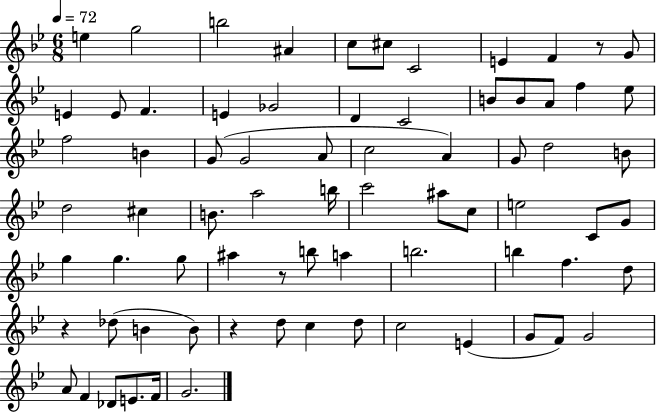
X:1
T:
M:6/8
L:1/8
Q:1/4=72
K:Bb
=e2 g4 | =b4 ^A2 | c ^c =C4 | =E2 F2 z G |
=E2 =E F3 | =E2 _G4 | D2 C4 | =B =B A f2 e |
f4 =B2 | (G G4 A | c4 A2) | G d4 =B |
d4 ^c2 | =B3/2 a4 =b/2 | c'4 ^a c | =e4 C G |
g2 g3 g | ^a2 z =b =a2 | =b6 | =b2 f3 d |
z2 (_d =B2 =B) | z2 d c2 d | c4 (=E2 | G F) G4 |
A F2 _D =E3/2 F/2 | G6 |]